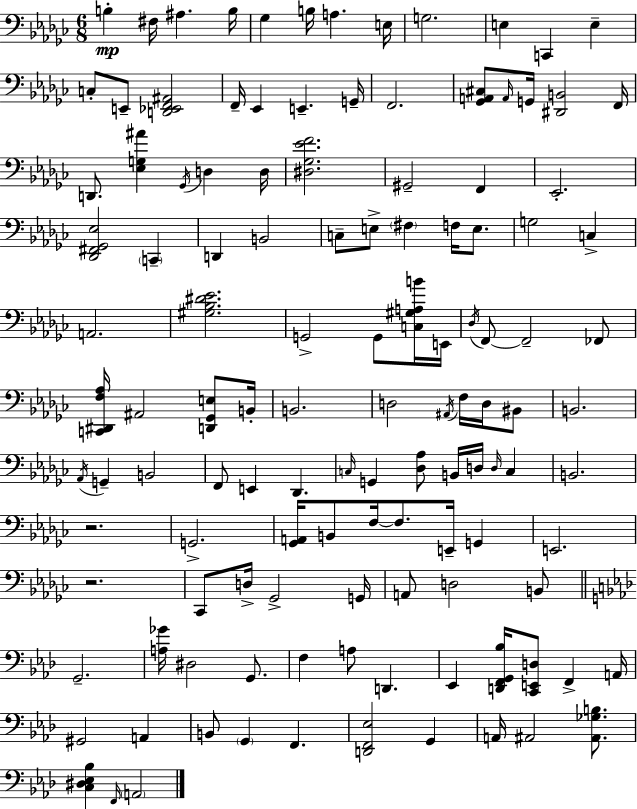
B3/q F#3/s A#3/q. B3/s Gb3/q B3/s A3/q. E3/s G3/h. E3/q C2/q E3/q C3/e E2/e [D2,Eb2,F2,A#2]/h F2/s Eb2/q E2/q. G2/s F2/h. [Gb2,A2,C#3]/e {A2/s} G2/s [D#2,B2]/h F2/s D2/e. [Eb3,G3,A#4]/q {Gb2/s} D3/q D3/s [D#3,Gb3,Eb4,F4]/h. G#2/h F2/q Eb2/h. [Db2,F#2,Gb2,Eb3]/h C2/q D2/q B2/h C3/e E3/e F#3/q F3/s E3/e. G3/h C3/q A2/h. [G#3,Bb3,D#4,Eb4]/h. G2/h G2/e [C3,G#3,A3,B4]/s E2/s {Db3/s} F2/e F2/h Fb2/e [C2,D#2,F3,Ab3]/s A#2/h [D2,Gb2,E3]/e B2/s B2/h. D3/h {A#2/s} F3/s D3/s B#2/e B2/h. {Ab2/s} G2/q B2/h F2/e E2/q Db2/q. {C3/s} G2/q [Db3,Ab3]/e B2/s D3/s {D3/s} C3/q B2/h. R/h. G2/h. [Gb2,A2]/s B2/e F3/s F3/e. E2/s G2/q E2/h. R/h. Cb2/e D3/s Gb2/h G2/s A2/e D3/h B2/e G2/h. [A3,Gb4]/s D#3/h G2/e. F3/q A3/e D2/q. Eb2/q [D2,F2,G2,Bb3]/s [C2,E2,D3]/e F2/q A2/s G#2/h A2/q B2/e G2/q F2/q. [D2,F2,Eb3]/h G2/q A2/s A#2/h [A#2,Gb3,B3]/e. [C3,D#3,Eb3,Bb3]/q {F2/s} A2/h